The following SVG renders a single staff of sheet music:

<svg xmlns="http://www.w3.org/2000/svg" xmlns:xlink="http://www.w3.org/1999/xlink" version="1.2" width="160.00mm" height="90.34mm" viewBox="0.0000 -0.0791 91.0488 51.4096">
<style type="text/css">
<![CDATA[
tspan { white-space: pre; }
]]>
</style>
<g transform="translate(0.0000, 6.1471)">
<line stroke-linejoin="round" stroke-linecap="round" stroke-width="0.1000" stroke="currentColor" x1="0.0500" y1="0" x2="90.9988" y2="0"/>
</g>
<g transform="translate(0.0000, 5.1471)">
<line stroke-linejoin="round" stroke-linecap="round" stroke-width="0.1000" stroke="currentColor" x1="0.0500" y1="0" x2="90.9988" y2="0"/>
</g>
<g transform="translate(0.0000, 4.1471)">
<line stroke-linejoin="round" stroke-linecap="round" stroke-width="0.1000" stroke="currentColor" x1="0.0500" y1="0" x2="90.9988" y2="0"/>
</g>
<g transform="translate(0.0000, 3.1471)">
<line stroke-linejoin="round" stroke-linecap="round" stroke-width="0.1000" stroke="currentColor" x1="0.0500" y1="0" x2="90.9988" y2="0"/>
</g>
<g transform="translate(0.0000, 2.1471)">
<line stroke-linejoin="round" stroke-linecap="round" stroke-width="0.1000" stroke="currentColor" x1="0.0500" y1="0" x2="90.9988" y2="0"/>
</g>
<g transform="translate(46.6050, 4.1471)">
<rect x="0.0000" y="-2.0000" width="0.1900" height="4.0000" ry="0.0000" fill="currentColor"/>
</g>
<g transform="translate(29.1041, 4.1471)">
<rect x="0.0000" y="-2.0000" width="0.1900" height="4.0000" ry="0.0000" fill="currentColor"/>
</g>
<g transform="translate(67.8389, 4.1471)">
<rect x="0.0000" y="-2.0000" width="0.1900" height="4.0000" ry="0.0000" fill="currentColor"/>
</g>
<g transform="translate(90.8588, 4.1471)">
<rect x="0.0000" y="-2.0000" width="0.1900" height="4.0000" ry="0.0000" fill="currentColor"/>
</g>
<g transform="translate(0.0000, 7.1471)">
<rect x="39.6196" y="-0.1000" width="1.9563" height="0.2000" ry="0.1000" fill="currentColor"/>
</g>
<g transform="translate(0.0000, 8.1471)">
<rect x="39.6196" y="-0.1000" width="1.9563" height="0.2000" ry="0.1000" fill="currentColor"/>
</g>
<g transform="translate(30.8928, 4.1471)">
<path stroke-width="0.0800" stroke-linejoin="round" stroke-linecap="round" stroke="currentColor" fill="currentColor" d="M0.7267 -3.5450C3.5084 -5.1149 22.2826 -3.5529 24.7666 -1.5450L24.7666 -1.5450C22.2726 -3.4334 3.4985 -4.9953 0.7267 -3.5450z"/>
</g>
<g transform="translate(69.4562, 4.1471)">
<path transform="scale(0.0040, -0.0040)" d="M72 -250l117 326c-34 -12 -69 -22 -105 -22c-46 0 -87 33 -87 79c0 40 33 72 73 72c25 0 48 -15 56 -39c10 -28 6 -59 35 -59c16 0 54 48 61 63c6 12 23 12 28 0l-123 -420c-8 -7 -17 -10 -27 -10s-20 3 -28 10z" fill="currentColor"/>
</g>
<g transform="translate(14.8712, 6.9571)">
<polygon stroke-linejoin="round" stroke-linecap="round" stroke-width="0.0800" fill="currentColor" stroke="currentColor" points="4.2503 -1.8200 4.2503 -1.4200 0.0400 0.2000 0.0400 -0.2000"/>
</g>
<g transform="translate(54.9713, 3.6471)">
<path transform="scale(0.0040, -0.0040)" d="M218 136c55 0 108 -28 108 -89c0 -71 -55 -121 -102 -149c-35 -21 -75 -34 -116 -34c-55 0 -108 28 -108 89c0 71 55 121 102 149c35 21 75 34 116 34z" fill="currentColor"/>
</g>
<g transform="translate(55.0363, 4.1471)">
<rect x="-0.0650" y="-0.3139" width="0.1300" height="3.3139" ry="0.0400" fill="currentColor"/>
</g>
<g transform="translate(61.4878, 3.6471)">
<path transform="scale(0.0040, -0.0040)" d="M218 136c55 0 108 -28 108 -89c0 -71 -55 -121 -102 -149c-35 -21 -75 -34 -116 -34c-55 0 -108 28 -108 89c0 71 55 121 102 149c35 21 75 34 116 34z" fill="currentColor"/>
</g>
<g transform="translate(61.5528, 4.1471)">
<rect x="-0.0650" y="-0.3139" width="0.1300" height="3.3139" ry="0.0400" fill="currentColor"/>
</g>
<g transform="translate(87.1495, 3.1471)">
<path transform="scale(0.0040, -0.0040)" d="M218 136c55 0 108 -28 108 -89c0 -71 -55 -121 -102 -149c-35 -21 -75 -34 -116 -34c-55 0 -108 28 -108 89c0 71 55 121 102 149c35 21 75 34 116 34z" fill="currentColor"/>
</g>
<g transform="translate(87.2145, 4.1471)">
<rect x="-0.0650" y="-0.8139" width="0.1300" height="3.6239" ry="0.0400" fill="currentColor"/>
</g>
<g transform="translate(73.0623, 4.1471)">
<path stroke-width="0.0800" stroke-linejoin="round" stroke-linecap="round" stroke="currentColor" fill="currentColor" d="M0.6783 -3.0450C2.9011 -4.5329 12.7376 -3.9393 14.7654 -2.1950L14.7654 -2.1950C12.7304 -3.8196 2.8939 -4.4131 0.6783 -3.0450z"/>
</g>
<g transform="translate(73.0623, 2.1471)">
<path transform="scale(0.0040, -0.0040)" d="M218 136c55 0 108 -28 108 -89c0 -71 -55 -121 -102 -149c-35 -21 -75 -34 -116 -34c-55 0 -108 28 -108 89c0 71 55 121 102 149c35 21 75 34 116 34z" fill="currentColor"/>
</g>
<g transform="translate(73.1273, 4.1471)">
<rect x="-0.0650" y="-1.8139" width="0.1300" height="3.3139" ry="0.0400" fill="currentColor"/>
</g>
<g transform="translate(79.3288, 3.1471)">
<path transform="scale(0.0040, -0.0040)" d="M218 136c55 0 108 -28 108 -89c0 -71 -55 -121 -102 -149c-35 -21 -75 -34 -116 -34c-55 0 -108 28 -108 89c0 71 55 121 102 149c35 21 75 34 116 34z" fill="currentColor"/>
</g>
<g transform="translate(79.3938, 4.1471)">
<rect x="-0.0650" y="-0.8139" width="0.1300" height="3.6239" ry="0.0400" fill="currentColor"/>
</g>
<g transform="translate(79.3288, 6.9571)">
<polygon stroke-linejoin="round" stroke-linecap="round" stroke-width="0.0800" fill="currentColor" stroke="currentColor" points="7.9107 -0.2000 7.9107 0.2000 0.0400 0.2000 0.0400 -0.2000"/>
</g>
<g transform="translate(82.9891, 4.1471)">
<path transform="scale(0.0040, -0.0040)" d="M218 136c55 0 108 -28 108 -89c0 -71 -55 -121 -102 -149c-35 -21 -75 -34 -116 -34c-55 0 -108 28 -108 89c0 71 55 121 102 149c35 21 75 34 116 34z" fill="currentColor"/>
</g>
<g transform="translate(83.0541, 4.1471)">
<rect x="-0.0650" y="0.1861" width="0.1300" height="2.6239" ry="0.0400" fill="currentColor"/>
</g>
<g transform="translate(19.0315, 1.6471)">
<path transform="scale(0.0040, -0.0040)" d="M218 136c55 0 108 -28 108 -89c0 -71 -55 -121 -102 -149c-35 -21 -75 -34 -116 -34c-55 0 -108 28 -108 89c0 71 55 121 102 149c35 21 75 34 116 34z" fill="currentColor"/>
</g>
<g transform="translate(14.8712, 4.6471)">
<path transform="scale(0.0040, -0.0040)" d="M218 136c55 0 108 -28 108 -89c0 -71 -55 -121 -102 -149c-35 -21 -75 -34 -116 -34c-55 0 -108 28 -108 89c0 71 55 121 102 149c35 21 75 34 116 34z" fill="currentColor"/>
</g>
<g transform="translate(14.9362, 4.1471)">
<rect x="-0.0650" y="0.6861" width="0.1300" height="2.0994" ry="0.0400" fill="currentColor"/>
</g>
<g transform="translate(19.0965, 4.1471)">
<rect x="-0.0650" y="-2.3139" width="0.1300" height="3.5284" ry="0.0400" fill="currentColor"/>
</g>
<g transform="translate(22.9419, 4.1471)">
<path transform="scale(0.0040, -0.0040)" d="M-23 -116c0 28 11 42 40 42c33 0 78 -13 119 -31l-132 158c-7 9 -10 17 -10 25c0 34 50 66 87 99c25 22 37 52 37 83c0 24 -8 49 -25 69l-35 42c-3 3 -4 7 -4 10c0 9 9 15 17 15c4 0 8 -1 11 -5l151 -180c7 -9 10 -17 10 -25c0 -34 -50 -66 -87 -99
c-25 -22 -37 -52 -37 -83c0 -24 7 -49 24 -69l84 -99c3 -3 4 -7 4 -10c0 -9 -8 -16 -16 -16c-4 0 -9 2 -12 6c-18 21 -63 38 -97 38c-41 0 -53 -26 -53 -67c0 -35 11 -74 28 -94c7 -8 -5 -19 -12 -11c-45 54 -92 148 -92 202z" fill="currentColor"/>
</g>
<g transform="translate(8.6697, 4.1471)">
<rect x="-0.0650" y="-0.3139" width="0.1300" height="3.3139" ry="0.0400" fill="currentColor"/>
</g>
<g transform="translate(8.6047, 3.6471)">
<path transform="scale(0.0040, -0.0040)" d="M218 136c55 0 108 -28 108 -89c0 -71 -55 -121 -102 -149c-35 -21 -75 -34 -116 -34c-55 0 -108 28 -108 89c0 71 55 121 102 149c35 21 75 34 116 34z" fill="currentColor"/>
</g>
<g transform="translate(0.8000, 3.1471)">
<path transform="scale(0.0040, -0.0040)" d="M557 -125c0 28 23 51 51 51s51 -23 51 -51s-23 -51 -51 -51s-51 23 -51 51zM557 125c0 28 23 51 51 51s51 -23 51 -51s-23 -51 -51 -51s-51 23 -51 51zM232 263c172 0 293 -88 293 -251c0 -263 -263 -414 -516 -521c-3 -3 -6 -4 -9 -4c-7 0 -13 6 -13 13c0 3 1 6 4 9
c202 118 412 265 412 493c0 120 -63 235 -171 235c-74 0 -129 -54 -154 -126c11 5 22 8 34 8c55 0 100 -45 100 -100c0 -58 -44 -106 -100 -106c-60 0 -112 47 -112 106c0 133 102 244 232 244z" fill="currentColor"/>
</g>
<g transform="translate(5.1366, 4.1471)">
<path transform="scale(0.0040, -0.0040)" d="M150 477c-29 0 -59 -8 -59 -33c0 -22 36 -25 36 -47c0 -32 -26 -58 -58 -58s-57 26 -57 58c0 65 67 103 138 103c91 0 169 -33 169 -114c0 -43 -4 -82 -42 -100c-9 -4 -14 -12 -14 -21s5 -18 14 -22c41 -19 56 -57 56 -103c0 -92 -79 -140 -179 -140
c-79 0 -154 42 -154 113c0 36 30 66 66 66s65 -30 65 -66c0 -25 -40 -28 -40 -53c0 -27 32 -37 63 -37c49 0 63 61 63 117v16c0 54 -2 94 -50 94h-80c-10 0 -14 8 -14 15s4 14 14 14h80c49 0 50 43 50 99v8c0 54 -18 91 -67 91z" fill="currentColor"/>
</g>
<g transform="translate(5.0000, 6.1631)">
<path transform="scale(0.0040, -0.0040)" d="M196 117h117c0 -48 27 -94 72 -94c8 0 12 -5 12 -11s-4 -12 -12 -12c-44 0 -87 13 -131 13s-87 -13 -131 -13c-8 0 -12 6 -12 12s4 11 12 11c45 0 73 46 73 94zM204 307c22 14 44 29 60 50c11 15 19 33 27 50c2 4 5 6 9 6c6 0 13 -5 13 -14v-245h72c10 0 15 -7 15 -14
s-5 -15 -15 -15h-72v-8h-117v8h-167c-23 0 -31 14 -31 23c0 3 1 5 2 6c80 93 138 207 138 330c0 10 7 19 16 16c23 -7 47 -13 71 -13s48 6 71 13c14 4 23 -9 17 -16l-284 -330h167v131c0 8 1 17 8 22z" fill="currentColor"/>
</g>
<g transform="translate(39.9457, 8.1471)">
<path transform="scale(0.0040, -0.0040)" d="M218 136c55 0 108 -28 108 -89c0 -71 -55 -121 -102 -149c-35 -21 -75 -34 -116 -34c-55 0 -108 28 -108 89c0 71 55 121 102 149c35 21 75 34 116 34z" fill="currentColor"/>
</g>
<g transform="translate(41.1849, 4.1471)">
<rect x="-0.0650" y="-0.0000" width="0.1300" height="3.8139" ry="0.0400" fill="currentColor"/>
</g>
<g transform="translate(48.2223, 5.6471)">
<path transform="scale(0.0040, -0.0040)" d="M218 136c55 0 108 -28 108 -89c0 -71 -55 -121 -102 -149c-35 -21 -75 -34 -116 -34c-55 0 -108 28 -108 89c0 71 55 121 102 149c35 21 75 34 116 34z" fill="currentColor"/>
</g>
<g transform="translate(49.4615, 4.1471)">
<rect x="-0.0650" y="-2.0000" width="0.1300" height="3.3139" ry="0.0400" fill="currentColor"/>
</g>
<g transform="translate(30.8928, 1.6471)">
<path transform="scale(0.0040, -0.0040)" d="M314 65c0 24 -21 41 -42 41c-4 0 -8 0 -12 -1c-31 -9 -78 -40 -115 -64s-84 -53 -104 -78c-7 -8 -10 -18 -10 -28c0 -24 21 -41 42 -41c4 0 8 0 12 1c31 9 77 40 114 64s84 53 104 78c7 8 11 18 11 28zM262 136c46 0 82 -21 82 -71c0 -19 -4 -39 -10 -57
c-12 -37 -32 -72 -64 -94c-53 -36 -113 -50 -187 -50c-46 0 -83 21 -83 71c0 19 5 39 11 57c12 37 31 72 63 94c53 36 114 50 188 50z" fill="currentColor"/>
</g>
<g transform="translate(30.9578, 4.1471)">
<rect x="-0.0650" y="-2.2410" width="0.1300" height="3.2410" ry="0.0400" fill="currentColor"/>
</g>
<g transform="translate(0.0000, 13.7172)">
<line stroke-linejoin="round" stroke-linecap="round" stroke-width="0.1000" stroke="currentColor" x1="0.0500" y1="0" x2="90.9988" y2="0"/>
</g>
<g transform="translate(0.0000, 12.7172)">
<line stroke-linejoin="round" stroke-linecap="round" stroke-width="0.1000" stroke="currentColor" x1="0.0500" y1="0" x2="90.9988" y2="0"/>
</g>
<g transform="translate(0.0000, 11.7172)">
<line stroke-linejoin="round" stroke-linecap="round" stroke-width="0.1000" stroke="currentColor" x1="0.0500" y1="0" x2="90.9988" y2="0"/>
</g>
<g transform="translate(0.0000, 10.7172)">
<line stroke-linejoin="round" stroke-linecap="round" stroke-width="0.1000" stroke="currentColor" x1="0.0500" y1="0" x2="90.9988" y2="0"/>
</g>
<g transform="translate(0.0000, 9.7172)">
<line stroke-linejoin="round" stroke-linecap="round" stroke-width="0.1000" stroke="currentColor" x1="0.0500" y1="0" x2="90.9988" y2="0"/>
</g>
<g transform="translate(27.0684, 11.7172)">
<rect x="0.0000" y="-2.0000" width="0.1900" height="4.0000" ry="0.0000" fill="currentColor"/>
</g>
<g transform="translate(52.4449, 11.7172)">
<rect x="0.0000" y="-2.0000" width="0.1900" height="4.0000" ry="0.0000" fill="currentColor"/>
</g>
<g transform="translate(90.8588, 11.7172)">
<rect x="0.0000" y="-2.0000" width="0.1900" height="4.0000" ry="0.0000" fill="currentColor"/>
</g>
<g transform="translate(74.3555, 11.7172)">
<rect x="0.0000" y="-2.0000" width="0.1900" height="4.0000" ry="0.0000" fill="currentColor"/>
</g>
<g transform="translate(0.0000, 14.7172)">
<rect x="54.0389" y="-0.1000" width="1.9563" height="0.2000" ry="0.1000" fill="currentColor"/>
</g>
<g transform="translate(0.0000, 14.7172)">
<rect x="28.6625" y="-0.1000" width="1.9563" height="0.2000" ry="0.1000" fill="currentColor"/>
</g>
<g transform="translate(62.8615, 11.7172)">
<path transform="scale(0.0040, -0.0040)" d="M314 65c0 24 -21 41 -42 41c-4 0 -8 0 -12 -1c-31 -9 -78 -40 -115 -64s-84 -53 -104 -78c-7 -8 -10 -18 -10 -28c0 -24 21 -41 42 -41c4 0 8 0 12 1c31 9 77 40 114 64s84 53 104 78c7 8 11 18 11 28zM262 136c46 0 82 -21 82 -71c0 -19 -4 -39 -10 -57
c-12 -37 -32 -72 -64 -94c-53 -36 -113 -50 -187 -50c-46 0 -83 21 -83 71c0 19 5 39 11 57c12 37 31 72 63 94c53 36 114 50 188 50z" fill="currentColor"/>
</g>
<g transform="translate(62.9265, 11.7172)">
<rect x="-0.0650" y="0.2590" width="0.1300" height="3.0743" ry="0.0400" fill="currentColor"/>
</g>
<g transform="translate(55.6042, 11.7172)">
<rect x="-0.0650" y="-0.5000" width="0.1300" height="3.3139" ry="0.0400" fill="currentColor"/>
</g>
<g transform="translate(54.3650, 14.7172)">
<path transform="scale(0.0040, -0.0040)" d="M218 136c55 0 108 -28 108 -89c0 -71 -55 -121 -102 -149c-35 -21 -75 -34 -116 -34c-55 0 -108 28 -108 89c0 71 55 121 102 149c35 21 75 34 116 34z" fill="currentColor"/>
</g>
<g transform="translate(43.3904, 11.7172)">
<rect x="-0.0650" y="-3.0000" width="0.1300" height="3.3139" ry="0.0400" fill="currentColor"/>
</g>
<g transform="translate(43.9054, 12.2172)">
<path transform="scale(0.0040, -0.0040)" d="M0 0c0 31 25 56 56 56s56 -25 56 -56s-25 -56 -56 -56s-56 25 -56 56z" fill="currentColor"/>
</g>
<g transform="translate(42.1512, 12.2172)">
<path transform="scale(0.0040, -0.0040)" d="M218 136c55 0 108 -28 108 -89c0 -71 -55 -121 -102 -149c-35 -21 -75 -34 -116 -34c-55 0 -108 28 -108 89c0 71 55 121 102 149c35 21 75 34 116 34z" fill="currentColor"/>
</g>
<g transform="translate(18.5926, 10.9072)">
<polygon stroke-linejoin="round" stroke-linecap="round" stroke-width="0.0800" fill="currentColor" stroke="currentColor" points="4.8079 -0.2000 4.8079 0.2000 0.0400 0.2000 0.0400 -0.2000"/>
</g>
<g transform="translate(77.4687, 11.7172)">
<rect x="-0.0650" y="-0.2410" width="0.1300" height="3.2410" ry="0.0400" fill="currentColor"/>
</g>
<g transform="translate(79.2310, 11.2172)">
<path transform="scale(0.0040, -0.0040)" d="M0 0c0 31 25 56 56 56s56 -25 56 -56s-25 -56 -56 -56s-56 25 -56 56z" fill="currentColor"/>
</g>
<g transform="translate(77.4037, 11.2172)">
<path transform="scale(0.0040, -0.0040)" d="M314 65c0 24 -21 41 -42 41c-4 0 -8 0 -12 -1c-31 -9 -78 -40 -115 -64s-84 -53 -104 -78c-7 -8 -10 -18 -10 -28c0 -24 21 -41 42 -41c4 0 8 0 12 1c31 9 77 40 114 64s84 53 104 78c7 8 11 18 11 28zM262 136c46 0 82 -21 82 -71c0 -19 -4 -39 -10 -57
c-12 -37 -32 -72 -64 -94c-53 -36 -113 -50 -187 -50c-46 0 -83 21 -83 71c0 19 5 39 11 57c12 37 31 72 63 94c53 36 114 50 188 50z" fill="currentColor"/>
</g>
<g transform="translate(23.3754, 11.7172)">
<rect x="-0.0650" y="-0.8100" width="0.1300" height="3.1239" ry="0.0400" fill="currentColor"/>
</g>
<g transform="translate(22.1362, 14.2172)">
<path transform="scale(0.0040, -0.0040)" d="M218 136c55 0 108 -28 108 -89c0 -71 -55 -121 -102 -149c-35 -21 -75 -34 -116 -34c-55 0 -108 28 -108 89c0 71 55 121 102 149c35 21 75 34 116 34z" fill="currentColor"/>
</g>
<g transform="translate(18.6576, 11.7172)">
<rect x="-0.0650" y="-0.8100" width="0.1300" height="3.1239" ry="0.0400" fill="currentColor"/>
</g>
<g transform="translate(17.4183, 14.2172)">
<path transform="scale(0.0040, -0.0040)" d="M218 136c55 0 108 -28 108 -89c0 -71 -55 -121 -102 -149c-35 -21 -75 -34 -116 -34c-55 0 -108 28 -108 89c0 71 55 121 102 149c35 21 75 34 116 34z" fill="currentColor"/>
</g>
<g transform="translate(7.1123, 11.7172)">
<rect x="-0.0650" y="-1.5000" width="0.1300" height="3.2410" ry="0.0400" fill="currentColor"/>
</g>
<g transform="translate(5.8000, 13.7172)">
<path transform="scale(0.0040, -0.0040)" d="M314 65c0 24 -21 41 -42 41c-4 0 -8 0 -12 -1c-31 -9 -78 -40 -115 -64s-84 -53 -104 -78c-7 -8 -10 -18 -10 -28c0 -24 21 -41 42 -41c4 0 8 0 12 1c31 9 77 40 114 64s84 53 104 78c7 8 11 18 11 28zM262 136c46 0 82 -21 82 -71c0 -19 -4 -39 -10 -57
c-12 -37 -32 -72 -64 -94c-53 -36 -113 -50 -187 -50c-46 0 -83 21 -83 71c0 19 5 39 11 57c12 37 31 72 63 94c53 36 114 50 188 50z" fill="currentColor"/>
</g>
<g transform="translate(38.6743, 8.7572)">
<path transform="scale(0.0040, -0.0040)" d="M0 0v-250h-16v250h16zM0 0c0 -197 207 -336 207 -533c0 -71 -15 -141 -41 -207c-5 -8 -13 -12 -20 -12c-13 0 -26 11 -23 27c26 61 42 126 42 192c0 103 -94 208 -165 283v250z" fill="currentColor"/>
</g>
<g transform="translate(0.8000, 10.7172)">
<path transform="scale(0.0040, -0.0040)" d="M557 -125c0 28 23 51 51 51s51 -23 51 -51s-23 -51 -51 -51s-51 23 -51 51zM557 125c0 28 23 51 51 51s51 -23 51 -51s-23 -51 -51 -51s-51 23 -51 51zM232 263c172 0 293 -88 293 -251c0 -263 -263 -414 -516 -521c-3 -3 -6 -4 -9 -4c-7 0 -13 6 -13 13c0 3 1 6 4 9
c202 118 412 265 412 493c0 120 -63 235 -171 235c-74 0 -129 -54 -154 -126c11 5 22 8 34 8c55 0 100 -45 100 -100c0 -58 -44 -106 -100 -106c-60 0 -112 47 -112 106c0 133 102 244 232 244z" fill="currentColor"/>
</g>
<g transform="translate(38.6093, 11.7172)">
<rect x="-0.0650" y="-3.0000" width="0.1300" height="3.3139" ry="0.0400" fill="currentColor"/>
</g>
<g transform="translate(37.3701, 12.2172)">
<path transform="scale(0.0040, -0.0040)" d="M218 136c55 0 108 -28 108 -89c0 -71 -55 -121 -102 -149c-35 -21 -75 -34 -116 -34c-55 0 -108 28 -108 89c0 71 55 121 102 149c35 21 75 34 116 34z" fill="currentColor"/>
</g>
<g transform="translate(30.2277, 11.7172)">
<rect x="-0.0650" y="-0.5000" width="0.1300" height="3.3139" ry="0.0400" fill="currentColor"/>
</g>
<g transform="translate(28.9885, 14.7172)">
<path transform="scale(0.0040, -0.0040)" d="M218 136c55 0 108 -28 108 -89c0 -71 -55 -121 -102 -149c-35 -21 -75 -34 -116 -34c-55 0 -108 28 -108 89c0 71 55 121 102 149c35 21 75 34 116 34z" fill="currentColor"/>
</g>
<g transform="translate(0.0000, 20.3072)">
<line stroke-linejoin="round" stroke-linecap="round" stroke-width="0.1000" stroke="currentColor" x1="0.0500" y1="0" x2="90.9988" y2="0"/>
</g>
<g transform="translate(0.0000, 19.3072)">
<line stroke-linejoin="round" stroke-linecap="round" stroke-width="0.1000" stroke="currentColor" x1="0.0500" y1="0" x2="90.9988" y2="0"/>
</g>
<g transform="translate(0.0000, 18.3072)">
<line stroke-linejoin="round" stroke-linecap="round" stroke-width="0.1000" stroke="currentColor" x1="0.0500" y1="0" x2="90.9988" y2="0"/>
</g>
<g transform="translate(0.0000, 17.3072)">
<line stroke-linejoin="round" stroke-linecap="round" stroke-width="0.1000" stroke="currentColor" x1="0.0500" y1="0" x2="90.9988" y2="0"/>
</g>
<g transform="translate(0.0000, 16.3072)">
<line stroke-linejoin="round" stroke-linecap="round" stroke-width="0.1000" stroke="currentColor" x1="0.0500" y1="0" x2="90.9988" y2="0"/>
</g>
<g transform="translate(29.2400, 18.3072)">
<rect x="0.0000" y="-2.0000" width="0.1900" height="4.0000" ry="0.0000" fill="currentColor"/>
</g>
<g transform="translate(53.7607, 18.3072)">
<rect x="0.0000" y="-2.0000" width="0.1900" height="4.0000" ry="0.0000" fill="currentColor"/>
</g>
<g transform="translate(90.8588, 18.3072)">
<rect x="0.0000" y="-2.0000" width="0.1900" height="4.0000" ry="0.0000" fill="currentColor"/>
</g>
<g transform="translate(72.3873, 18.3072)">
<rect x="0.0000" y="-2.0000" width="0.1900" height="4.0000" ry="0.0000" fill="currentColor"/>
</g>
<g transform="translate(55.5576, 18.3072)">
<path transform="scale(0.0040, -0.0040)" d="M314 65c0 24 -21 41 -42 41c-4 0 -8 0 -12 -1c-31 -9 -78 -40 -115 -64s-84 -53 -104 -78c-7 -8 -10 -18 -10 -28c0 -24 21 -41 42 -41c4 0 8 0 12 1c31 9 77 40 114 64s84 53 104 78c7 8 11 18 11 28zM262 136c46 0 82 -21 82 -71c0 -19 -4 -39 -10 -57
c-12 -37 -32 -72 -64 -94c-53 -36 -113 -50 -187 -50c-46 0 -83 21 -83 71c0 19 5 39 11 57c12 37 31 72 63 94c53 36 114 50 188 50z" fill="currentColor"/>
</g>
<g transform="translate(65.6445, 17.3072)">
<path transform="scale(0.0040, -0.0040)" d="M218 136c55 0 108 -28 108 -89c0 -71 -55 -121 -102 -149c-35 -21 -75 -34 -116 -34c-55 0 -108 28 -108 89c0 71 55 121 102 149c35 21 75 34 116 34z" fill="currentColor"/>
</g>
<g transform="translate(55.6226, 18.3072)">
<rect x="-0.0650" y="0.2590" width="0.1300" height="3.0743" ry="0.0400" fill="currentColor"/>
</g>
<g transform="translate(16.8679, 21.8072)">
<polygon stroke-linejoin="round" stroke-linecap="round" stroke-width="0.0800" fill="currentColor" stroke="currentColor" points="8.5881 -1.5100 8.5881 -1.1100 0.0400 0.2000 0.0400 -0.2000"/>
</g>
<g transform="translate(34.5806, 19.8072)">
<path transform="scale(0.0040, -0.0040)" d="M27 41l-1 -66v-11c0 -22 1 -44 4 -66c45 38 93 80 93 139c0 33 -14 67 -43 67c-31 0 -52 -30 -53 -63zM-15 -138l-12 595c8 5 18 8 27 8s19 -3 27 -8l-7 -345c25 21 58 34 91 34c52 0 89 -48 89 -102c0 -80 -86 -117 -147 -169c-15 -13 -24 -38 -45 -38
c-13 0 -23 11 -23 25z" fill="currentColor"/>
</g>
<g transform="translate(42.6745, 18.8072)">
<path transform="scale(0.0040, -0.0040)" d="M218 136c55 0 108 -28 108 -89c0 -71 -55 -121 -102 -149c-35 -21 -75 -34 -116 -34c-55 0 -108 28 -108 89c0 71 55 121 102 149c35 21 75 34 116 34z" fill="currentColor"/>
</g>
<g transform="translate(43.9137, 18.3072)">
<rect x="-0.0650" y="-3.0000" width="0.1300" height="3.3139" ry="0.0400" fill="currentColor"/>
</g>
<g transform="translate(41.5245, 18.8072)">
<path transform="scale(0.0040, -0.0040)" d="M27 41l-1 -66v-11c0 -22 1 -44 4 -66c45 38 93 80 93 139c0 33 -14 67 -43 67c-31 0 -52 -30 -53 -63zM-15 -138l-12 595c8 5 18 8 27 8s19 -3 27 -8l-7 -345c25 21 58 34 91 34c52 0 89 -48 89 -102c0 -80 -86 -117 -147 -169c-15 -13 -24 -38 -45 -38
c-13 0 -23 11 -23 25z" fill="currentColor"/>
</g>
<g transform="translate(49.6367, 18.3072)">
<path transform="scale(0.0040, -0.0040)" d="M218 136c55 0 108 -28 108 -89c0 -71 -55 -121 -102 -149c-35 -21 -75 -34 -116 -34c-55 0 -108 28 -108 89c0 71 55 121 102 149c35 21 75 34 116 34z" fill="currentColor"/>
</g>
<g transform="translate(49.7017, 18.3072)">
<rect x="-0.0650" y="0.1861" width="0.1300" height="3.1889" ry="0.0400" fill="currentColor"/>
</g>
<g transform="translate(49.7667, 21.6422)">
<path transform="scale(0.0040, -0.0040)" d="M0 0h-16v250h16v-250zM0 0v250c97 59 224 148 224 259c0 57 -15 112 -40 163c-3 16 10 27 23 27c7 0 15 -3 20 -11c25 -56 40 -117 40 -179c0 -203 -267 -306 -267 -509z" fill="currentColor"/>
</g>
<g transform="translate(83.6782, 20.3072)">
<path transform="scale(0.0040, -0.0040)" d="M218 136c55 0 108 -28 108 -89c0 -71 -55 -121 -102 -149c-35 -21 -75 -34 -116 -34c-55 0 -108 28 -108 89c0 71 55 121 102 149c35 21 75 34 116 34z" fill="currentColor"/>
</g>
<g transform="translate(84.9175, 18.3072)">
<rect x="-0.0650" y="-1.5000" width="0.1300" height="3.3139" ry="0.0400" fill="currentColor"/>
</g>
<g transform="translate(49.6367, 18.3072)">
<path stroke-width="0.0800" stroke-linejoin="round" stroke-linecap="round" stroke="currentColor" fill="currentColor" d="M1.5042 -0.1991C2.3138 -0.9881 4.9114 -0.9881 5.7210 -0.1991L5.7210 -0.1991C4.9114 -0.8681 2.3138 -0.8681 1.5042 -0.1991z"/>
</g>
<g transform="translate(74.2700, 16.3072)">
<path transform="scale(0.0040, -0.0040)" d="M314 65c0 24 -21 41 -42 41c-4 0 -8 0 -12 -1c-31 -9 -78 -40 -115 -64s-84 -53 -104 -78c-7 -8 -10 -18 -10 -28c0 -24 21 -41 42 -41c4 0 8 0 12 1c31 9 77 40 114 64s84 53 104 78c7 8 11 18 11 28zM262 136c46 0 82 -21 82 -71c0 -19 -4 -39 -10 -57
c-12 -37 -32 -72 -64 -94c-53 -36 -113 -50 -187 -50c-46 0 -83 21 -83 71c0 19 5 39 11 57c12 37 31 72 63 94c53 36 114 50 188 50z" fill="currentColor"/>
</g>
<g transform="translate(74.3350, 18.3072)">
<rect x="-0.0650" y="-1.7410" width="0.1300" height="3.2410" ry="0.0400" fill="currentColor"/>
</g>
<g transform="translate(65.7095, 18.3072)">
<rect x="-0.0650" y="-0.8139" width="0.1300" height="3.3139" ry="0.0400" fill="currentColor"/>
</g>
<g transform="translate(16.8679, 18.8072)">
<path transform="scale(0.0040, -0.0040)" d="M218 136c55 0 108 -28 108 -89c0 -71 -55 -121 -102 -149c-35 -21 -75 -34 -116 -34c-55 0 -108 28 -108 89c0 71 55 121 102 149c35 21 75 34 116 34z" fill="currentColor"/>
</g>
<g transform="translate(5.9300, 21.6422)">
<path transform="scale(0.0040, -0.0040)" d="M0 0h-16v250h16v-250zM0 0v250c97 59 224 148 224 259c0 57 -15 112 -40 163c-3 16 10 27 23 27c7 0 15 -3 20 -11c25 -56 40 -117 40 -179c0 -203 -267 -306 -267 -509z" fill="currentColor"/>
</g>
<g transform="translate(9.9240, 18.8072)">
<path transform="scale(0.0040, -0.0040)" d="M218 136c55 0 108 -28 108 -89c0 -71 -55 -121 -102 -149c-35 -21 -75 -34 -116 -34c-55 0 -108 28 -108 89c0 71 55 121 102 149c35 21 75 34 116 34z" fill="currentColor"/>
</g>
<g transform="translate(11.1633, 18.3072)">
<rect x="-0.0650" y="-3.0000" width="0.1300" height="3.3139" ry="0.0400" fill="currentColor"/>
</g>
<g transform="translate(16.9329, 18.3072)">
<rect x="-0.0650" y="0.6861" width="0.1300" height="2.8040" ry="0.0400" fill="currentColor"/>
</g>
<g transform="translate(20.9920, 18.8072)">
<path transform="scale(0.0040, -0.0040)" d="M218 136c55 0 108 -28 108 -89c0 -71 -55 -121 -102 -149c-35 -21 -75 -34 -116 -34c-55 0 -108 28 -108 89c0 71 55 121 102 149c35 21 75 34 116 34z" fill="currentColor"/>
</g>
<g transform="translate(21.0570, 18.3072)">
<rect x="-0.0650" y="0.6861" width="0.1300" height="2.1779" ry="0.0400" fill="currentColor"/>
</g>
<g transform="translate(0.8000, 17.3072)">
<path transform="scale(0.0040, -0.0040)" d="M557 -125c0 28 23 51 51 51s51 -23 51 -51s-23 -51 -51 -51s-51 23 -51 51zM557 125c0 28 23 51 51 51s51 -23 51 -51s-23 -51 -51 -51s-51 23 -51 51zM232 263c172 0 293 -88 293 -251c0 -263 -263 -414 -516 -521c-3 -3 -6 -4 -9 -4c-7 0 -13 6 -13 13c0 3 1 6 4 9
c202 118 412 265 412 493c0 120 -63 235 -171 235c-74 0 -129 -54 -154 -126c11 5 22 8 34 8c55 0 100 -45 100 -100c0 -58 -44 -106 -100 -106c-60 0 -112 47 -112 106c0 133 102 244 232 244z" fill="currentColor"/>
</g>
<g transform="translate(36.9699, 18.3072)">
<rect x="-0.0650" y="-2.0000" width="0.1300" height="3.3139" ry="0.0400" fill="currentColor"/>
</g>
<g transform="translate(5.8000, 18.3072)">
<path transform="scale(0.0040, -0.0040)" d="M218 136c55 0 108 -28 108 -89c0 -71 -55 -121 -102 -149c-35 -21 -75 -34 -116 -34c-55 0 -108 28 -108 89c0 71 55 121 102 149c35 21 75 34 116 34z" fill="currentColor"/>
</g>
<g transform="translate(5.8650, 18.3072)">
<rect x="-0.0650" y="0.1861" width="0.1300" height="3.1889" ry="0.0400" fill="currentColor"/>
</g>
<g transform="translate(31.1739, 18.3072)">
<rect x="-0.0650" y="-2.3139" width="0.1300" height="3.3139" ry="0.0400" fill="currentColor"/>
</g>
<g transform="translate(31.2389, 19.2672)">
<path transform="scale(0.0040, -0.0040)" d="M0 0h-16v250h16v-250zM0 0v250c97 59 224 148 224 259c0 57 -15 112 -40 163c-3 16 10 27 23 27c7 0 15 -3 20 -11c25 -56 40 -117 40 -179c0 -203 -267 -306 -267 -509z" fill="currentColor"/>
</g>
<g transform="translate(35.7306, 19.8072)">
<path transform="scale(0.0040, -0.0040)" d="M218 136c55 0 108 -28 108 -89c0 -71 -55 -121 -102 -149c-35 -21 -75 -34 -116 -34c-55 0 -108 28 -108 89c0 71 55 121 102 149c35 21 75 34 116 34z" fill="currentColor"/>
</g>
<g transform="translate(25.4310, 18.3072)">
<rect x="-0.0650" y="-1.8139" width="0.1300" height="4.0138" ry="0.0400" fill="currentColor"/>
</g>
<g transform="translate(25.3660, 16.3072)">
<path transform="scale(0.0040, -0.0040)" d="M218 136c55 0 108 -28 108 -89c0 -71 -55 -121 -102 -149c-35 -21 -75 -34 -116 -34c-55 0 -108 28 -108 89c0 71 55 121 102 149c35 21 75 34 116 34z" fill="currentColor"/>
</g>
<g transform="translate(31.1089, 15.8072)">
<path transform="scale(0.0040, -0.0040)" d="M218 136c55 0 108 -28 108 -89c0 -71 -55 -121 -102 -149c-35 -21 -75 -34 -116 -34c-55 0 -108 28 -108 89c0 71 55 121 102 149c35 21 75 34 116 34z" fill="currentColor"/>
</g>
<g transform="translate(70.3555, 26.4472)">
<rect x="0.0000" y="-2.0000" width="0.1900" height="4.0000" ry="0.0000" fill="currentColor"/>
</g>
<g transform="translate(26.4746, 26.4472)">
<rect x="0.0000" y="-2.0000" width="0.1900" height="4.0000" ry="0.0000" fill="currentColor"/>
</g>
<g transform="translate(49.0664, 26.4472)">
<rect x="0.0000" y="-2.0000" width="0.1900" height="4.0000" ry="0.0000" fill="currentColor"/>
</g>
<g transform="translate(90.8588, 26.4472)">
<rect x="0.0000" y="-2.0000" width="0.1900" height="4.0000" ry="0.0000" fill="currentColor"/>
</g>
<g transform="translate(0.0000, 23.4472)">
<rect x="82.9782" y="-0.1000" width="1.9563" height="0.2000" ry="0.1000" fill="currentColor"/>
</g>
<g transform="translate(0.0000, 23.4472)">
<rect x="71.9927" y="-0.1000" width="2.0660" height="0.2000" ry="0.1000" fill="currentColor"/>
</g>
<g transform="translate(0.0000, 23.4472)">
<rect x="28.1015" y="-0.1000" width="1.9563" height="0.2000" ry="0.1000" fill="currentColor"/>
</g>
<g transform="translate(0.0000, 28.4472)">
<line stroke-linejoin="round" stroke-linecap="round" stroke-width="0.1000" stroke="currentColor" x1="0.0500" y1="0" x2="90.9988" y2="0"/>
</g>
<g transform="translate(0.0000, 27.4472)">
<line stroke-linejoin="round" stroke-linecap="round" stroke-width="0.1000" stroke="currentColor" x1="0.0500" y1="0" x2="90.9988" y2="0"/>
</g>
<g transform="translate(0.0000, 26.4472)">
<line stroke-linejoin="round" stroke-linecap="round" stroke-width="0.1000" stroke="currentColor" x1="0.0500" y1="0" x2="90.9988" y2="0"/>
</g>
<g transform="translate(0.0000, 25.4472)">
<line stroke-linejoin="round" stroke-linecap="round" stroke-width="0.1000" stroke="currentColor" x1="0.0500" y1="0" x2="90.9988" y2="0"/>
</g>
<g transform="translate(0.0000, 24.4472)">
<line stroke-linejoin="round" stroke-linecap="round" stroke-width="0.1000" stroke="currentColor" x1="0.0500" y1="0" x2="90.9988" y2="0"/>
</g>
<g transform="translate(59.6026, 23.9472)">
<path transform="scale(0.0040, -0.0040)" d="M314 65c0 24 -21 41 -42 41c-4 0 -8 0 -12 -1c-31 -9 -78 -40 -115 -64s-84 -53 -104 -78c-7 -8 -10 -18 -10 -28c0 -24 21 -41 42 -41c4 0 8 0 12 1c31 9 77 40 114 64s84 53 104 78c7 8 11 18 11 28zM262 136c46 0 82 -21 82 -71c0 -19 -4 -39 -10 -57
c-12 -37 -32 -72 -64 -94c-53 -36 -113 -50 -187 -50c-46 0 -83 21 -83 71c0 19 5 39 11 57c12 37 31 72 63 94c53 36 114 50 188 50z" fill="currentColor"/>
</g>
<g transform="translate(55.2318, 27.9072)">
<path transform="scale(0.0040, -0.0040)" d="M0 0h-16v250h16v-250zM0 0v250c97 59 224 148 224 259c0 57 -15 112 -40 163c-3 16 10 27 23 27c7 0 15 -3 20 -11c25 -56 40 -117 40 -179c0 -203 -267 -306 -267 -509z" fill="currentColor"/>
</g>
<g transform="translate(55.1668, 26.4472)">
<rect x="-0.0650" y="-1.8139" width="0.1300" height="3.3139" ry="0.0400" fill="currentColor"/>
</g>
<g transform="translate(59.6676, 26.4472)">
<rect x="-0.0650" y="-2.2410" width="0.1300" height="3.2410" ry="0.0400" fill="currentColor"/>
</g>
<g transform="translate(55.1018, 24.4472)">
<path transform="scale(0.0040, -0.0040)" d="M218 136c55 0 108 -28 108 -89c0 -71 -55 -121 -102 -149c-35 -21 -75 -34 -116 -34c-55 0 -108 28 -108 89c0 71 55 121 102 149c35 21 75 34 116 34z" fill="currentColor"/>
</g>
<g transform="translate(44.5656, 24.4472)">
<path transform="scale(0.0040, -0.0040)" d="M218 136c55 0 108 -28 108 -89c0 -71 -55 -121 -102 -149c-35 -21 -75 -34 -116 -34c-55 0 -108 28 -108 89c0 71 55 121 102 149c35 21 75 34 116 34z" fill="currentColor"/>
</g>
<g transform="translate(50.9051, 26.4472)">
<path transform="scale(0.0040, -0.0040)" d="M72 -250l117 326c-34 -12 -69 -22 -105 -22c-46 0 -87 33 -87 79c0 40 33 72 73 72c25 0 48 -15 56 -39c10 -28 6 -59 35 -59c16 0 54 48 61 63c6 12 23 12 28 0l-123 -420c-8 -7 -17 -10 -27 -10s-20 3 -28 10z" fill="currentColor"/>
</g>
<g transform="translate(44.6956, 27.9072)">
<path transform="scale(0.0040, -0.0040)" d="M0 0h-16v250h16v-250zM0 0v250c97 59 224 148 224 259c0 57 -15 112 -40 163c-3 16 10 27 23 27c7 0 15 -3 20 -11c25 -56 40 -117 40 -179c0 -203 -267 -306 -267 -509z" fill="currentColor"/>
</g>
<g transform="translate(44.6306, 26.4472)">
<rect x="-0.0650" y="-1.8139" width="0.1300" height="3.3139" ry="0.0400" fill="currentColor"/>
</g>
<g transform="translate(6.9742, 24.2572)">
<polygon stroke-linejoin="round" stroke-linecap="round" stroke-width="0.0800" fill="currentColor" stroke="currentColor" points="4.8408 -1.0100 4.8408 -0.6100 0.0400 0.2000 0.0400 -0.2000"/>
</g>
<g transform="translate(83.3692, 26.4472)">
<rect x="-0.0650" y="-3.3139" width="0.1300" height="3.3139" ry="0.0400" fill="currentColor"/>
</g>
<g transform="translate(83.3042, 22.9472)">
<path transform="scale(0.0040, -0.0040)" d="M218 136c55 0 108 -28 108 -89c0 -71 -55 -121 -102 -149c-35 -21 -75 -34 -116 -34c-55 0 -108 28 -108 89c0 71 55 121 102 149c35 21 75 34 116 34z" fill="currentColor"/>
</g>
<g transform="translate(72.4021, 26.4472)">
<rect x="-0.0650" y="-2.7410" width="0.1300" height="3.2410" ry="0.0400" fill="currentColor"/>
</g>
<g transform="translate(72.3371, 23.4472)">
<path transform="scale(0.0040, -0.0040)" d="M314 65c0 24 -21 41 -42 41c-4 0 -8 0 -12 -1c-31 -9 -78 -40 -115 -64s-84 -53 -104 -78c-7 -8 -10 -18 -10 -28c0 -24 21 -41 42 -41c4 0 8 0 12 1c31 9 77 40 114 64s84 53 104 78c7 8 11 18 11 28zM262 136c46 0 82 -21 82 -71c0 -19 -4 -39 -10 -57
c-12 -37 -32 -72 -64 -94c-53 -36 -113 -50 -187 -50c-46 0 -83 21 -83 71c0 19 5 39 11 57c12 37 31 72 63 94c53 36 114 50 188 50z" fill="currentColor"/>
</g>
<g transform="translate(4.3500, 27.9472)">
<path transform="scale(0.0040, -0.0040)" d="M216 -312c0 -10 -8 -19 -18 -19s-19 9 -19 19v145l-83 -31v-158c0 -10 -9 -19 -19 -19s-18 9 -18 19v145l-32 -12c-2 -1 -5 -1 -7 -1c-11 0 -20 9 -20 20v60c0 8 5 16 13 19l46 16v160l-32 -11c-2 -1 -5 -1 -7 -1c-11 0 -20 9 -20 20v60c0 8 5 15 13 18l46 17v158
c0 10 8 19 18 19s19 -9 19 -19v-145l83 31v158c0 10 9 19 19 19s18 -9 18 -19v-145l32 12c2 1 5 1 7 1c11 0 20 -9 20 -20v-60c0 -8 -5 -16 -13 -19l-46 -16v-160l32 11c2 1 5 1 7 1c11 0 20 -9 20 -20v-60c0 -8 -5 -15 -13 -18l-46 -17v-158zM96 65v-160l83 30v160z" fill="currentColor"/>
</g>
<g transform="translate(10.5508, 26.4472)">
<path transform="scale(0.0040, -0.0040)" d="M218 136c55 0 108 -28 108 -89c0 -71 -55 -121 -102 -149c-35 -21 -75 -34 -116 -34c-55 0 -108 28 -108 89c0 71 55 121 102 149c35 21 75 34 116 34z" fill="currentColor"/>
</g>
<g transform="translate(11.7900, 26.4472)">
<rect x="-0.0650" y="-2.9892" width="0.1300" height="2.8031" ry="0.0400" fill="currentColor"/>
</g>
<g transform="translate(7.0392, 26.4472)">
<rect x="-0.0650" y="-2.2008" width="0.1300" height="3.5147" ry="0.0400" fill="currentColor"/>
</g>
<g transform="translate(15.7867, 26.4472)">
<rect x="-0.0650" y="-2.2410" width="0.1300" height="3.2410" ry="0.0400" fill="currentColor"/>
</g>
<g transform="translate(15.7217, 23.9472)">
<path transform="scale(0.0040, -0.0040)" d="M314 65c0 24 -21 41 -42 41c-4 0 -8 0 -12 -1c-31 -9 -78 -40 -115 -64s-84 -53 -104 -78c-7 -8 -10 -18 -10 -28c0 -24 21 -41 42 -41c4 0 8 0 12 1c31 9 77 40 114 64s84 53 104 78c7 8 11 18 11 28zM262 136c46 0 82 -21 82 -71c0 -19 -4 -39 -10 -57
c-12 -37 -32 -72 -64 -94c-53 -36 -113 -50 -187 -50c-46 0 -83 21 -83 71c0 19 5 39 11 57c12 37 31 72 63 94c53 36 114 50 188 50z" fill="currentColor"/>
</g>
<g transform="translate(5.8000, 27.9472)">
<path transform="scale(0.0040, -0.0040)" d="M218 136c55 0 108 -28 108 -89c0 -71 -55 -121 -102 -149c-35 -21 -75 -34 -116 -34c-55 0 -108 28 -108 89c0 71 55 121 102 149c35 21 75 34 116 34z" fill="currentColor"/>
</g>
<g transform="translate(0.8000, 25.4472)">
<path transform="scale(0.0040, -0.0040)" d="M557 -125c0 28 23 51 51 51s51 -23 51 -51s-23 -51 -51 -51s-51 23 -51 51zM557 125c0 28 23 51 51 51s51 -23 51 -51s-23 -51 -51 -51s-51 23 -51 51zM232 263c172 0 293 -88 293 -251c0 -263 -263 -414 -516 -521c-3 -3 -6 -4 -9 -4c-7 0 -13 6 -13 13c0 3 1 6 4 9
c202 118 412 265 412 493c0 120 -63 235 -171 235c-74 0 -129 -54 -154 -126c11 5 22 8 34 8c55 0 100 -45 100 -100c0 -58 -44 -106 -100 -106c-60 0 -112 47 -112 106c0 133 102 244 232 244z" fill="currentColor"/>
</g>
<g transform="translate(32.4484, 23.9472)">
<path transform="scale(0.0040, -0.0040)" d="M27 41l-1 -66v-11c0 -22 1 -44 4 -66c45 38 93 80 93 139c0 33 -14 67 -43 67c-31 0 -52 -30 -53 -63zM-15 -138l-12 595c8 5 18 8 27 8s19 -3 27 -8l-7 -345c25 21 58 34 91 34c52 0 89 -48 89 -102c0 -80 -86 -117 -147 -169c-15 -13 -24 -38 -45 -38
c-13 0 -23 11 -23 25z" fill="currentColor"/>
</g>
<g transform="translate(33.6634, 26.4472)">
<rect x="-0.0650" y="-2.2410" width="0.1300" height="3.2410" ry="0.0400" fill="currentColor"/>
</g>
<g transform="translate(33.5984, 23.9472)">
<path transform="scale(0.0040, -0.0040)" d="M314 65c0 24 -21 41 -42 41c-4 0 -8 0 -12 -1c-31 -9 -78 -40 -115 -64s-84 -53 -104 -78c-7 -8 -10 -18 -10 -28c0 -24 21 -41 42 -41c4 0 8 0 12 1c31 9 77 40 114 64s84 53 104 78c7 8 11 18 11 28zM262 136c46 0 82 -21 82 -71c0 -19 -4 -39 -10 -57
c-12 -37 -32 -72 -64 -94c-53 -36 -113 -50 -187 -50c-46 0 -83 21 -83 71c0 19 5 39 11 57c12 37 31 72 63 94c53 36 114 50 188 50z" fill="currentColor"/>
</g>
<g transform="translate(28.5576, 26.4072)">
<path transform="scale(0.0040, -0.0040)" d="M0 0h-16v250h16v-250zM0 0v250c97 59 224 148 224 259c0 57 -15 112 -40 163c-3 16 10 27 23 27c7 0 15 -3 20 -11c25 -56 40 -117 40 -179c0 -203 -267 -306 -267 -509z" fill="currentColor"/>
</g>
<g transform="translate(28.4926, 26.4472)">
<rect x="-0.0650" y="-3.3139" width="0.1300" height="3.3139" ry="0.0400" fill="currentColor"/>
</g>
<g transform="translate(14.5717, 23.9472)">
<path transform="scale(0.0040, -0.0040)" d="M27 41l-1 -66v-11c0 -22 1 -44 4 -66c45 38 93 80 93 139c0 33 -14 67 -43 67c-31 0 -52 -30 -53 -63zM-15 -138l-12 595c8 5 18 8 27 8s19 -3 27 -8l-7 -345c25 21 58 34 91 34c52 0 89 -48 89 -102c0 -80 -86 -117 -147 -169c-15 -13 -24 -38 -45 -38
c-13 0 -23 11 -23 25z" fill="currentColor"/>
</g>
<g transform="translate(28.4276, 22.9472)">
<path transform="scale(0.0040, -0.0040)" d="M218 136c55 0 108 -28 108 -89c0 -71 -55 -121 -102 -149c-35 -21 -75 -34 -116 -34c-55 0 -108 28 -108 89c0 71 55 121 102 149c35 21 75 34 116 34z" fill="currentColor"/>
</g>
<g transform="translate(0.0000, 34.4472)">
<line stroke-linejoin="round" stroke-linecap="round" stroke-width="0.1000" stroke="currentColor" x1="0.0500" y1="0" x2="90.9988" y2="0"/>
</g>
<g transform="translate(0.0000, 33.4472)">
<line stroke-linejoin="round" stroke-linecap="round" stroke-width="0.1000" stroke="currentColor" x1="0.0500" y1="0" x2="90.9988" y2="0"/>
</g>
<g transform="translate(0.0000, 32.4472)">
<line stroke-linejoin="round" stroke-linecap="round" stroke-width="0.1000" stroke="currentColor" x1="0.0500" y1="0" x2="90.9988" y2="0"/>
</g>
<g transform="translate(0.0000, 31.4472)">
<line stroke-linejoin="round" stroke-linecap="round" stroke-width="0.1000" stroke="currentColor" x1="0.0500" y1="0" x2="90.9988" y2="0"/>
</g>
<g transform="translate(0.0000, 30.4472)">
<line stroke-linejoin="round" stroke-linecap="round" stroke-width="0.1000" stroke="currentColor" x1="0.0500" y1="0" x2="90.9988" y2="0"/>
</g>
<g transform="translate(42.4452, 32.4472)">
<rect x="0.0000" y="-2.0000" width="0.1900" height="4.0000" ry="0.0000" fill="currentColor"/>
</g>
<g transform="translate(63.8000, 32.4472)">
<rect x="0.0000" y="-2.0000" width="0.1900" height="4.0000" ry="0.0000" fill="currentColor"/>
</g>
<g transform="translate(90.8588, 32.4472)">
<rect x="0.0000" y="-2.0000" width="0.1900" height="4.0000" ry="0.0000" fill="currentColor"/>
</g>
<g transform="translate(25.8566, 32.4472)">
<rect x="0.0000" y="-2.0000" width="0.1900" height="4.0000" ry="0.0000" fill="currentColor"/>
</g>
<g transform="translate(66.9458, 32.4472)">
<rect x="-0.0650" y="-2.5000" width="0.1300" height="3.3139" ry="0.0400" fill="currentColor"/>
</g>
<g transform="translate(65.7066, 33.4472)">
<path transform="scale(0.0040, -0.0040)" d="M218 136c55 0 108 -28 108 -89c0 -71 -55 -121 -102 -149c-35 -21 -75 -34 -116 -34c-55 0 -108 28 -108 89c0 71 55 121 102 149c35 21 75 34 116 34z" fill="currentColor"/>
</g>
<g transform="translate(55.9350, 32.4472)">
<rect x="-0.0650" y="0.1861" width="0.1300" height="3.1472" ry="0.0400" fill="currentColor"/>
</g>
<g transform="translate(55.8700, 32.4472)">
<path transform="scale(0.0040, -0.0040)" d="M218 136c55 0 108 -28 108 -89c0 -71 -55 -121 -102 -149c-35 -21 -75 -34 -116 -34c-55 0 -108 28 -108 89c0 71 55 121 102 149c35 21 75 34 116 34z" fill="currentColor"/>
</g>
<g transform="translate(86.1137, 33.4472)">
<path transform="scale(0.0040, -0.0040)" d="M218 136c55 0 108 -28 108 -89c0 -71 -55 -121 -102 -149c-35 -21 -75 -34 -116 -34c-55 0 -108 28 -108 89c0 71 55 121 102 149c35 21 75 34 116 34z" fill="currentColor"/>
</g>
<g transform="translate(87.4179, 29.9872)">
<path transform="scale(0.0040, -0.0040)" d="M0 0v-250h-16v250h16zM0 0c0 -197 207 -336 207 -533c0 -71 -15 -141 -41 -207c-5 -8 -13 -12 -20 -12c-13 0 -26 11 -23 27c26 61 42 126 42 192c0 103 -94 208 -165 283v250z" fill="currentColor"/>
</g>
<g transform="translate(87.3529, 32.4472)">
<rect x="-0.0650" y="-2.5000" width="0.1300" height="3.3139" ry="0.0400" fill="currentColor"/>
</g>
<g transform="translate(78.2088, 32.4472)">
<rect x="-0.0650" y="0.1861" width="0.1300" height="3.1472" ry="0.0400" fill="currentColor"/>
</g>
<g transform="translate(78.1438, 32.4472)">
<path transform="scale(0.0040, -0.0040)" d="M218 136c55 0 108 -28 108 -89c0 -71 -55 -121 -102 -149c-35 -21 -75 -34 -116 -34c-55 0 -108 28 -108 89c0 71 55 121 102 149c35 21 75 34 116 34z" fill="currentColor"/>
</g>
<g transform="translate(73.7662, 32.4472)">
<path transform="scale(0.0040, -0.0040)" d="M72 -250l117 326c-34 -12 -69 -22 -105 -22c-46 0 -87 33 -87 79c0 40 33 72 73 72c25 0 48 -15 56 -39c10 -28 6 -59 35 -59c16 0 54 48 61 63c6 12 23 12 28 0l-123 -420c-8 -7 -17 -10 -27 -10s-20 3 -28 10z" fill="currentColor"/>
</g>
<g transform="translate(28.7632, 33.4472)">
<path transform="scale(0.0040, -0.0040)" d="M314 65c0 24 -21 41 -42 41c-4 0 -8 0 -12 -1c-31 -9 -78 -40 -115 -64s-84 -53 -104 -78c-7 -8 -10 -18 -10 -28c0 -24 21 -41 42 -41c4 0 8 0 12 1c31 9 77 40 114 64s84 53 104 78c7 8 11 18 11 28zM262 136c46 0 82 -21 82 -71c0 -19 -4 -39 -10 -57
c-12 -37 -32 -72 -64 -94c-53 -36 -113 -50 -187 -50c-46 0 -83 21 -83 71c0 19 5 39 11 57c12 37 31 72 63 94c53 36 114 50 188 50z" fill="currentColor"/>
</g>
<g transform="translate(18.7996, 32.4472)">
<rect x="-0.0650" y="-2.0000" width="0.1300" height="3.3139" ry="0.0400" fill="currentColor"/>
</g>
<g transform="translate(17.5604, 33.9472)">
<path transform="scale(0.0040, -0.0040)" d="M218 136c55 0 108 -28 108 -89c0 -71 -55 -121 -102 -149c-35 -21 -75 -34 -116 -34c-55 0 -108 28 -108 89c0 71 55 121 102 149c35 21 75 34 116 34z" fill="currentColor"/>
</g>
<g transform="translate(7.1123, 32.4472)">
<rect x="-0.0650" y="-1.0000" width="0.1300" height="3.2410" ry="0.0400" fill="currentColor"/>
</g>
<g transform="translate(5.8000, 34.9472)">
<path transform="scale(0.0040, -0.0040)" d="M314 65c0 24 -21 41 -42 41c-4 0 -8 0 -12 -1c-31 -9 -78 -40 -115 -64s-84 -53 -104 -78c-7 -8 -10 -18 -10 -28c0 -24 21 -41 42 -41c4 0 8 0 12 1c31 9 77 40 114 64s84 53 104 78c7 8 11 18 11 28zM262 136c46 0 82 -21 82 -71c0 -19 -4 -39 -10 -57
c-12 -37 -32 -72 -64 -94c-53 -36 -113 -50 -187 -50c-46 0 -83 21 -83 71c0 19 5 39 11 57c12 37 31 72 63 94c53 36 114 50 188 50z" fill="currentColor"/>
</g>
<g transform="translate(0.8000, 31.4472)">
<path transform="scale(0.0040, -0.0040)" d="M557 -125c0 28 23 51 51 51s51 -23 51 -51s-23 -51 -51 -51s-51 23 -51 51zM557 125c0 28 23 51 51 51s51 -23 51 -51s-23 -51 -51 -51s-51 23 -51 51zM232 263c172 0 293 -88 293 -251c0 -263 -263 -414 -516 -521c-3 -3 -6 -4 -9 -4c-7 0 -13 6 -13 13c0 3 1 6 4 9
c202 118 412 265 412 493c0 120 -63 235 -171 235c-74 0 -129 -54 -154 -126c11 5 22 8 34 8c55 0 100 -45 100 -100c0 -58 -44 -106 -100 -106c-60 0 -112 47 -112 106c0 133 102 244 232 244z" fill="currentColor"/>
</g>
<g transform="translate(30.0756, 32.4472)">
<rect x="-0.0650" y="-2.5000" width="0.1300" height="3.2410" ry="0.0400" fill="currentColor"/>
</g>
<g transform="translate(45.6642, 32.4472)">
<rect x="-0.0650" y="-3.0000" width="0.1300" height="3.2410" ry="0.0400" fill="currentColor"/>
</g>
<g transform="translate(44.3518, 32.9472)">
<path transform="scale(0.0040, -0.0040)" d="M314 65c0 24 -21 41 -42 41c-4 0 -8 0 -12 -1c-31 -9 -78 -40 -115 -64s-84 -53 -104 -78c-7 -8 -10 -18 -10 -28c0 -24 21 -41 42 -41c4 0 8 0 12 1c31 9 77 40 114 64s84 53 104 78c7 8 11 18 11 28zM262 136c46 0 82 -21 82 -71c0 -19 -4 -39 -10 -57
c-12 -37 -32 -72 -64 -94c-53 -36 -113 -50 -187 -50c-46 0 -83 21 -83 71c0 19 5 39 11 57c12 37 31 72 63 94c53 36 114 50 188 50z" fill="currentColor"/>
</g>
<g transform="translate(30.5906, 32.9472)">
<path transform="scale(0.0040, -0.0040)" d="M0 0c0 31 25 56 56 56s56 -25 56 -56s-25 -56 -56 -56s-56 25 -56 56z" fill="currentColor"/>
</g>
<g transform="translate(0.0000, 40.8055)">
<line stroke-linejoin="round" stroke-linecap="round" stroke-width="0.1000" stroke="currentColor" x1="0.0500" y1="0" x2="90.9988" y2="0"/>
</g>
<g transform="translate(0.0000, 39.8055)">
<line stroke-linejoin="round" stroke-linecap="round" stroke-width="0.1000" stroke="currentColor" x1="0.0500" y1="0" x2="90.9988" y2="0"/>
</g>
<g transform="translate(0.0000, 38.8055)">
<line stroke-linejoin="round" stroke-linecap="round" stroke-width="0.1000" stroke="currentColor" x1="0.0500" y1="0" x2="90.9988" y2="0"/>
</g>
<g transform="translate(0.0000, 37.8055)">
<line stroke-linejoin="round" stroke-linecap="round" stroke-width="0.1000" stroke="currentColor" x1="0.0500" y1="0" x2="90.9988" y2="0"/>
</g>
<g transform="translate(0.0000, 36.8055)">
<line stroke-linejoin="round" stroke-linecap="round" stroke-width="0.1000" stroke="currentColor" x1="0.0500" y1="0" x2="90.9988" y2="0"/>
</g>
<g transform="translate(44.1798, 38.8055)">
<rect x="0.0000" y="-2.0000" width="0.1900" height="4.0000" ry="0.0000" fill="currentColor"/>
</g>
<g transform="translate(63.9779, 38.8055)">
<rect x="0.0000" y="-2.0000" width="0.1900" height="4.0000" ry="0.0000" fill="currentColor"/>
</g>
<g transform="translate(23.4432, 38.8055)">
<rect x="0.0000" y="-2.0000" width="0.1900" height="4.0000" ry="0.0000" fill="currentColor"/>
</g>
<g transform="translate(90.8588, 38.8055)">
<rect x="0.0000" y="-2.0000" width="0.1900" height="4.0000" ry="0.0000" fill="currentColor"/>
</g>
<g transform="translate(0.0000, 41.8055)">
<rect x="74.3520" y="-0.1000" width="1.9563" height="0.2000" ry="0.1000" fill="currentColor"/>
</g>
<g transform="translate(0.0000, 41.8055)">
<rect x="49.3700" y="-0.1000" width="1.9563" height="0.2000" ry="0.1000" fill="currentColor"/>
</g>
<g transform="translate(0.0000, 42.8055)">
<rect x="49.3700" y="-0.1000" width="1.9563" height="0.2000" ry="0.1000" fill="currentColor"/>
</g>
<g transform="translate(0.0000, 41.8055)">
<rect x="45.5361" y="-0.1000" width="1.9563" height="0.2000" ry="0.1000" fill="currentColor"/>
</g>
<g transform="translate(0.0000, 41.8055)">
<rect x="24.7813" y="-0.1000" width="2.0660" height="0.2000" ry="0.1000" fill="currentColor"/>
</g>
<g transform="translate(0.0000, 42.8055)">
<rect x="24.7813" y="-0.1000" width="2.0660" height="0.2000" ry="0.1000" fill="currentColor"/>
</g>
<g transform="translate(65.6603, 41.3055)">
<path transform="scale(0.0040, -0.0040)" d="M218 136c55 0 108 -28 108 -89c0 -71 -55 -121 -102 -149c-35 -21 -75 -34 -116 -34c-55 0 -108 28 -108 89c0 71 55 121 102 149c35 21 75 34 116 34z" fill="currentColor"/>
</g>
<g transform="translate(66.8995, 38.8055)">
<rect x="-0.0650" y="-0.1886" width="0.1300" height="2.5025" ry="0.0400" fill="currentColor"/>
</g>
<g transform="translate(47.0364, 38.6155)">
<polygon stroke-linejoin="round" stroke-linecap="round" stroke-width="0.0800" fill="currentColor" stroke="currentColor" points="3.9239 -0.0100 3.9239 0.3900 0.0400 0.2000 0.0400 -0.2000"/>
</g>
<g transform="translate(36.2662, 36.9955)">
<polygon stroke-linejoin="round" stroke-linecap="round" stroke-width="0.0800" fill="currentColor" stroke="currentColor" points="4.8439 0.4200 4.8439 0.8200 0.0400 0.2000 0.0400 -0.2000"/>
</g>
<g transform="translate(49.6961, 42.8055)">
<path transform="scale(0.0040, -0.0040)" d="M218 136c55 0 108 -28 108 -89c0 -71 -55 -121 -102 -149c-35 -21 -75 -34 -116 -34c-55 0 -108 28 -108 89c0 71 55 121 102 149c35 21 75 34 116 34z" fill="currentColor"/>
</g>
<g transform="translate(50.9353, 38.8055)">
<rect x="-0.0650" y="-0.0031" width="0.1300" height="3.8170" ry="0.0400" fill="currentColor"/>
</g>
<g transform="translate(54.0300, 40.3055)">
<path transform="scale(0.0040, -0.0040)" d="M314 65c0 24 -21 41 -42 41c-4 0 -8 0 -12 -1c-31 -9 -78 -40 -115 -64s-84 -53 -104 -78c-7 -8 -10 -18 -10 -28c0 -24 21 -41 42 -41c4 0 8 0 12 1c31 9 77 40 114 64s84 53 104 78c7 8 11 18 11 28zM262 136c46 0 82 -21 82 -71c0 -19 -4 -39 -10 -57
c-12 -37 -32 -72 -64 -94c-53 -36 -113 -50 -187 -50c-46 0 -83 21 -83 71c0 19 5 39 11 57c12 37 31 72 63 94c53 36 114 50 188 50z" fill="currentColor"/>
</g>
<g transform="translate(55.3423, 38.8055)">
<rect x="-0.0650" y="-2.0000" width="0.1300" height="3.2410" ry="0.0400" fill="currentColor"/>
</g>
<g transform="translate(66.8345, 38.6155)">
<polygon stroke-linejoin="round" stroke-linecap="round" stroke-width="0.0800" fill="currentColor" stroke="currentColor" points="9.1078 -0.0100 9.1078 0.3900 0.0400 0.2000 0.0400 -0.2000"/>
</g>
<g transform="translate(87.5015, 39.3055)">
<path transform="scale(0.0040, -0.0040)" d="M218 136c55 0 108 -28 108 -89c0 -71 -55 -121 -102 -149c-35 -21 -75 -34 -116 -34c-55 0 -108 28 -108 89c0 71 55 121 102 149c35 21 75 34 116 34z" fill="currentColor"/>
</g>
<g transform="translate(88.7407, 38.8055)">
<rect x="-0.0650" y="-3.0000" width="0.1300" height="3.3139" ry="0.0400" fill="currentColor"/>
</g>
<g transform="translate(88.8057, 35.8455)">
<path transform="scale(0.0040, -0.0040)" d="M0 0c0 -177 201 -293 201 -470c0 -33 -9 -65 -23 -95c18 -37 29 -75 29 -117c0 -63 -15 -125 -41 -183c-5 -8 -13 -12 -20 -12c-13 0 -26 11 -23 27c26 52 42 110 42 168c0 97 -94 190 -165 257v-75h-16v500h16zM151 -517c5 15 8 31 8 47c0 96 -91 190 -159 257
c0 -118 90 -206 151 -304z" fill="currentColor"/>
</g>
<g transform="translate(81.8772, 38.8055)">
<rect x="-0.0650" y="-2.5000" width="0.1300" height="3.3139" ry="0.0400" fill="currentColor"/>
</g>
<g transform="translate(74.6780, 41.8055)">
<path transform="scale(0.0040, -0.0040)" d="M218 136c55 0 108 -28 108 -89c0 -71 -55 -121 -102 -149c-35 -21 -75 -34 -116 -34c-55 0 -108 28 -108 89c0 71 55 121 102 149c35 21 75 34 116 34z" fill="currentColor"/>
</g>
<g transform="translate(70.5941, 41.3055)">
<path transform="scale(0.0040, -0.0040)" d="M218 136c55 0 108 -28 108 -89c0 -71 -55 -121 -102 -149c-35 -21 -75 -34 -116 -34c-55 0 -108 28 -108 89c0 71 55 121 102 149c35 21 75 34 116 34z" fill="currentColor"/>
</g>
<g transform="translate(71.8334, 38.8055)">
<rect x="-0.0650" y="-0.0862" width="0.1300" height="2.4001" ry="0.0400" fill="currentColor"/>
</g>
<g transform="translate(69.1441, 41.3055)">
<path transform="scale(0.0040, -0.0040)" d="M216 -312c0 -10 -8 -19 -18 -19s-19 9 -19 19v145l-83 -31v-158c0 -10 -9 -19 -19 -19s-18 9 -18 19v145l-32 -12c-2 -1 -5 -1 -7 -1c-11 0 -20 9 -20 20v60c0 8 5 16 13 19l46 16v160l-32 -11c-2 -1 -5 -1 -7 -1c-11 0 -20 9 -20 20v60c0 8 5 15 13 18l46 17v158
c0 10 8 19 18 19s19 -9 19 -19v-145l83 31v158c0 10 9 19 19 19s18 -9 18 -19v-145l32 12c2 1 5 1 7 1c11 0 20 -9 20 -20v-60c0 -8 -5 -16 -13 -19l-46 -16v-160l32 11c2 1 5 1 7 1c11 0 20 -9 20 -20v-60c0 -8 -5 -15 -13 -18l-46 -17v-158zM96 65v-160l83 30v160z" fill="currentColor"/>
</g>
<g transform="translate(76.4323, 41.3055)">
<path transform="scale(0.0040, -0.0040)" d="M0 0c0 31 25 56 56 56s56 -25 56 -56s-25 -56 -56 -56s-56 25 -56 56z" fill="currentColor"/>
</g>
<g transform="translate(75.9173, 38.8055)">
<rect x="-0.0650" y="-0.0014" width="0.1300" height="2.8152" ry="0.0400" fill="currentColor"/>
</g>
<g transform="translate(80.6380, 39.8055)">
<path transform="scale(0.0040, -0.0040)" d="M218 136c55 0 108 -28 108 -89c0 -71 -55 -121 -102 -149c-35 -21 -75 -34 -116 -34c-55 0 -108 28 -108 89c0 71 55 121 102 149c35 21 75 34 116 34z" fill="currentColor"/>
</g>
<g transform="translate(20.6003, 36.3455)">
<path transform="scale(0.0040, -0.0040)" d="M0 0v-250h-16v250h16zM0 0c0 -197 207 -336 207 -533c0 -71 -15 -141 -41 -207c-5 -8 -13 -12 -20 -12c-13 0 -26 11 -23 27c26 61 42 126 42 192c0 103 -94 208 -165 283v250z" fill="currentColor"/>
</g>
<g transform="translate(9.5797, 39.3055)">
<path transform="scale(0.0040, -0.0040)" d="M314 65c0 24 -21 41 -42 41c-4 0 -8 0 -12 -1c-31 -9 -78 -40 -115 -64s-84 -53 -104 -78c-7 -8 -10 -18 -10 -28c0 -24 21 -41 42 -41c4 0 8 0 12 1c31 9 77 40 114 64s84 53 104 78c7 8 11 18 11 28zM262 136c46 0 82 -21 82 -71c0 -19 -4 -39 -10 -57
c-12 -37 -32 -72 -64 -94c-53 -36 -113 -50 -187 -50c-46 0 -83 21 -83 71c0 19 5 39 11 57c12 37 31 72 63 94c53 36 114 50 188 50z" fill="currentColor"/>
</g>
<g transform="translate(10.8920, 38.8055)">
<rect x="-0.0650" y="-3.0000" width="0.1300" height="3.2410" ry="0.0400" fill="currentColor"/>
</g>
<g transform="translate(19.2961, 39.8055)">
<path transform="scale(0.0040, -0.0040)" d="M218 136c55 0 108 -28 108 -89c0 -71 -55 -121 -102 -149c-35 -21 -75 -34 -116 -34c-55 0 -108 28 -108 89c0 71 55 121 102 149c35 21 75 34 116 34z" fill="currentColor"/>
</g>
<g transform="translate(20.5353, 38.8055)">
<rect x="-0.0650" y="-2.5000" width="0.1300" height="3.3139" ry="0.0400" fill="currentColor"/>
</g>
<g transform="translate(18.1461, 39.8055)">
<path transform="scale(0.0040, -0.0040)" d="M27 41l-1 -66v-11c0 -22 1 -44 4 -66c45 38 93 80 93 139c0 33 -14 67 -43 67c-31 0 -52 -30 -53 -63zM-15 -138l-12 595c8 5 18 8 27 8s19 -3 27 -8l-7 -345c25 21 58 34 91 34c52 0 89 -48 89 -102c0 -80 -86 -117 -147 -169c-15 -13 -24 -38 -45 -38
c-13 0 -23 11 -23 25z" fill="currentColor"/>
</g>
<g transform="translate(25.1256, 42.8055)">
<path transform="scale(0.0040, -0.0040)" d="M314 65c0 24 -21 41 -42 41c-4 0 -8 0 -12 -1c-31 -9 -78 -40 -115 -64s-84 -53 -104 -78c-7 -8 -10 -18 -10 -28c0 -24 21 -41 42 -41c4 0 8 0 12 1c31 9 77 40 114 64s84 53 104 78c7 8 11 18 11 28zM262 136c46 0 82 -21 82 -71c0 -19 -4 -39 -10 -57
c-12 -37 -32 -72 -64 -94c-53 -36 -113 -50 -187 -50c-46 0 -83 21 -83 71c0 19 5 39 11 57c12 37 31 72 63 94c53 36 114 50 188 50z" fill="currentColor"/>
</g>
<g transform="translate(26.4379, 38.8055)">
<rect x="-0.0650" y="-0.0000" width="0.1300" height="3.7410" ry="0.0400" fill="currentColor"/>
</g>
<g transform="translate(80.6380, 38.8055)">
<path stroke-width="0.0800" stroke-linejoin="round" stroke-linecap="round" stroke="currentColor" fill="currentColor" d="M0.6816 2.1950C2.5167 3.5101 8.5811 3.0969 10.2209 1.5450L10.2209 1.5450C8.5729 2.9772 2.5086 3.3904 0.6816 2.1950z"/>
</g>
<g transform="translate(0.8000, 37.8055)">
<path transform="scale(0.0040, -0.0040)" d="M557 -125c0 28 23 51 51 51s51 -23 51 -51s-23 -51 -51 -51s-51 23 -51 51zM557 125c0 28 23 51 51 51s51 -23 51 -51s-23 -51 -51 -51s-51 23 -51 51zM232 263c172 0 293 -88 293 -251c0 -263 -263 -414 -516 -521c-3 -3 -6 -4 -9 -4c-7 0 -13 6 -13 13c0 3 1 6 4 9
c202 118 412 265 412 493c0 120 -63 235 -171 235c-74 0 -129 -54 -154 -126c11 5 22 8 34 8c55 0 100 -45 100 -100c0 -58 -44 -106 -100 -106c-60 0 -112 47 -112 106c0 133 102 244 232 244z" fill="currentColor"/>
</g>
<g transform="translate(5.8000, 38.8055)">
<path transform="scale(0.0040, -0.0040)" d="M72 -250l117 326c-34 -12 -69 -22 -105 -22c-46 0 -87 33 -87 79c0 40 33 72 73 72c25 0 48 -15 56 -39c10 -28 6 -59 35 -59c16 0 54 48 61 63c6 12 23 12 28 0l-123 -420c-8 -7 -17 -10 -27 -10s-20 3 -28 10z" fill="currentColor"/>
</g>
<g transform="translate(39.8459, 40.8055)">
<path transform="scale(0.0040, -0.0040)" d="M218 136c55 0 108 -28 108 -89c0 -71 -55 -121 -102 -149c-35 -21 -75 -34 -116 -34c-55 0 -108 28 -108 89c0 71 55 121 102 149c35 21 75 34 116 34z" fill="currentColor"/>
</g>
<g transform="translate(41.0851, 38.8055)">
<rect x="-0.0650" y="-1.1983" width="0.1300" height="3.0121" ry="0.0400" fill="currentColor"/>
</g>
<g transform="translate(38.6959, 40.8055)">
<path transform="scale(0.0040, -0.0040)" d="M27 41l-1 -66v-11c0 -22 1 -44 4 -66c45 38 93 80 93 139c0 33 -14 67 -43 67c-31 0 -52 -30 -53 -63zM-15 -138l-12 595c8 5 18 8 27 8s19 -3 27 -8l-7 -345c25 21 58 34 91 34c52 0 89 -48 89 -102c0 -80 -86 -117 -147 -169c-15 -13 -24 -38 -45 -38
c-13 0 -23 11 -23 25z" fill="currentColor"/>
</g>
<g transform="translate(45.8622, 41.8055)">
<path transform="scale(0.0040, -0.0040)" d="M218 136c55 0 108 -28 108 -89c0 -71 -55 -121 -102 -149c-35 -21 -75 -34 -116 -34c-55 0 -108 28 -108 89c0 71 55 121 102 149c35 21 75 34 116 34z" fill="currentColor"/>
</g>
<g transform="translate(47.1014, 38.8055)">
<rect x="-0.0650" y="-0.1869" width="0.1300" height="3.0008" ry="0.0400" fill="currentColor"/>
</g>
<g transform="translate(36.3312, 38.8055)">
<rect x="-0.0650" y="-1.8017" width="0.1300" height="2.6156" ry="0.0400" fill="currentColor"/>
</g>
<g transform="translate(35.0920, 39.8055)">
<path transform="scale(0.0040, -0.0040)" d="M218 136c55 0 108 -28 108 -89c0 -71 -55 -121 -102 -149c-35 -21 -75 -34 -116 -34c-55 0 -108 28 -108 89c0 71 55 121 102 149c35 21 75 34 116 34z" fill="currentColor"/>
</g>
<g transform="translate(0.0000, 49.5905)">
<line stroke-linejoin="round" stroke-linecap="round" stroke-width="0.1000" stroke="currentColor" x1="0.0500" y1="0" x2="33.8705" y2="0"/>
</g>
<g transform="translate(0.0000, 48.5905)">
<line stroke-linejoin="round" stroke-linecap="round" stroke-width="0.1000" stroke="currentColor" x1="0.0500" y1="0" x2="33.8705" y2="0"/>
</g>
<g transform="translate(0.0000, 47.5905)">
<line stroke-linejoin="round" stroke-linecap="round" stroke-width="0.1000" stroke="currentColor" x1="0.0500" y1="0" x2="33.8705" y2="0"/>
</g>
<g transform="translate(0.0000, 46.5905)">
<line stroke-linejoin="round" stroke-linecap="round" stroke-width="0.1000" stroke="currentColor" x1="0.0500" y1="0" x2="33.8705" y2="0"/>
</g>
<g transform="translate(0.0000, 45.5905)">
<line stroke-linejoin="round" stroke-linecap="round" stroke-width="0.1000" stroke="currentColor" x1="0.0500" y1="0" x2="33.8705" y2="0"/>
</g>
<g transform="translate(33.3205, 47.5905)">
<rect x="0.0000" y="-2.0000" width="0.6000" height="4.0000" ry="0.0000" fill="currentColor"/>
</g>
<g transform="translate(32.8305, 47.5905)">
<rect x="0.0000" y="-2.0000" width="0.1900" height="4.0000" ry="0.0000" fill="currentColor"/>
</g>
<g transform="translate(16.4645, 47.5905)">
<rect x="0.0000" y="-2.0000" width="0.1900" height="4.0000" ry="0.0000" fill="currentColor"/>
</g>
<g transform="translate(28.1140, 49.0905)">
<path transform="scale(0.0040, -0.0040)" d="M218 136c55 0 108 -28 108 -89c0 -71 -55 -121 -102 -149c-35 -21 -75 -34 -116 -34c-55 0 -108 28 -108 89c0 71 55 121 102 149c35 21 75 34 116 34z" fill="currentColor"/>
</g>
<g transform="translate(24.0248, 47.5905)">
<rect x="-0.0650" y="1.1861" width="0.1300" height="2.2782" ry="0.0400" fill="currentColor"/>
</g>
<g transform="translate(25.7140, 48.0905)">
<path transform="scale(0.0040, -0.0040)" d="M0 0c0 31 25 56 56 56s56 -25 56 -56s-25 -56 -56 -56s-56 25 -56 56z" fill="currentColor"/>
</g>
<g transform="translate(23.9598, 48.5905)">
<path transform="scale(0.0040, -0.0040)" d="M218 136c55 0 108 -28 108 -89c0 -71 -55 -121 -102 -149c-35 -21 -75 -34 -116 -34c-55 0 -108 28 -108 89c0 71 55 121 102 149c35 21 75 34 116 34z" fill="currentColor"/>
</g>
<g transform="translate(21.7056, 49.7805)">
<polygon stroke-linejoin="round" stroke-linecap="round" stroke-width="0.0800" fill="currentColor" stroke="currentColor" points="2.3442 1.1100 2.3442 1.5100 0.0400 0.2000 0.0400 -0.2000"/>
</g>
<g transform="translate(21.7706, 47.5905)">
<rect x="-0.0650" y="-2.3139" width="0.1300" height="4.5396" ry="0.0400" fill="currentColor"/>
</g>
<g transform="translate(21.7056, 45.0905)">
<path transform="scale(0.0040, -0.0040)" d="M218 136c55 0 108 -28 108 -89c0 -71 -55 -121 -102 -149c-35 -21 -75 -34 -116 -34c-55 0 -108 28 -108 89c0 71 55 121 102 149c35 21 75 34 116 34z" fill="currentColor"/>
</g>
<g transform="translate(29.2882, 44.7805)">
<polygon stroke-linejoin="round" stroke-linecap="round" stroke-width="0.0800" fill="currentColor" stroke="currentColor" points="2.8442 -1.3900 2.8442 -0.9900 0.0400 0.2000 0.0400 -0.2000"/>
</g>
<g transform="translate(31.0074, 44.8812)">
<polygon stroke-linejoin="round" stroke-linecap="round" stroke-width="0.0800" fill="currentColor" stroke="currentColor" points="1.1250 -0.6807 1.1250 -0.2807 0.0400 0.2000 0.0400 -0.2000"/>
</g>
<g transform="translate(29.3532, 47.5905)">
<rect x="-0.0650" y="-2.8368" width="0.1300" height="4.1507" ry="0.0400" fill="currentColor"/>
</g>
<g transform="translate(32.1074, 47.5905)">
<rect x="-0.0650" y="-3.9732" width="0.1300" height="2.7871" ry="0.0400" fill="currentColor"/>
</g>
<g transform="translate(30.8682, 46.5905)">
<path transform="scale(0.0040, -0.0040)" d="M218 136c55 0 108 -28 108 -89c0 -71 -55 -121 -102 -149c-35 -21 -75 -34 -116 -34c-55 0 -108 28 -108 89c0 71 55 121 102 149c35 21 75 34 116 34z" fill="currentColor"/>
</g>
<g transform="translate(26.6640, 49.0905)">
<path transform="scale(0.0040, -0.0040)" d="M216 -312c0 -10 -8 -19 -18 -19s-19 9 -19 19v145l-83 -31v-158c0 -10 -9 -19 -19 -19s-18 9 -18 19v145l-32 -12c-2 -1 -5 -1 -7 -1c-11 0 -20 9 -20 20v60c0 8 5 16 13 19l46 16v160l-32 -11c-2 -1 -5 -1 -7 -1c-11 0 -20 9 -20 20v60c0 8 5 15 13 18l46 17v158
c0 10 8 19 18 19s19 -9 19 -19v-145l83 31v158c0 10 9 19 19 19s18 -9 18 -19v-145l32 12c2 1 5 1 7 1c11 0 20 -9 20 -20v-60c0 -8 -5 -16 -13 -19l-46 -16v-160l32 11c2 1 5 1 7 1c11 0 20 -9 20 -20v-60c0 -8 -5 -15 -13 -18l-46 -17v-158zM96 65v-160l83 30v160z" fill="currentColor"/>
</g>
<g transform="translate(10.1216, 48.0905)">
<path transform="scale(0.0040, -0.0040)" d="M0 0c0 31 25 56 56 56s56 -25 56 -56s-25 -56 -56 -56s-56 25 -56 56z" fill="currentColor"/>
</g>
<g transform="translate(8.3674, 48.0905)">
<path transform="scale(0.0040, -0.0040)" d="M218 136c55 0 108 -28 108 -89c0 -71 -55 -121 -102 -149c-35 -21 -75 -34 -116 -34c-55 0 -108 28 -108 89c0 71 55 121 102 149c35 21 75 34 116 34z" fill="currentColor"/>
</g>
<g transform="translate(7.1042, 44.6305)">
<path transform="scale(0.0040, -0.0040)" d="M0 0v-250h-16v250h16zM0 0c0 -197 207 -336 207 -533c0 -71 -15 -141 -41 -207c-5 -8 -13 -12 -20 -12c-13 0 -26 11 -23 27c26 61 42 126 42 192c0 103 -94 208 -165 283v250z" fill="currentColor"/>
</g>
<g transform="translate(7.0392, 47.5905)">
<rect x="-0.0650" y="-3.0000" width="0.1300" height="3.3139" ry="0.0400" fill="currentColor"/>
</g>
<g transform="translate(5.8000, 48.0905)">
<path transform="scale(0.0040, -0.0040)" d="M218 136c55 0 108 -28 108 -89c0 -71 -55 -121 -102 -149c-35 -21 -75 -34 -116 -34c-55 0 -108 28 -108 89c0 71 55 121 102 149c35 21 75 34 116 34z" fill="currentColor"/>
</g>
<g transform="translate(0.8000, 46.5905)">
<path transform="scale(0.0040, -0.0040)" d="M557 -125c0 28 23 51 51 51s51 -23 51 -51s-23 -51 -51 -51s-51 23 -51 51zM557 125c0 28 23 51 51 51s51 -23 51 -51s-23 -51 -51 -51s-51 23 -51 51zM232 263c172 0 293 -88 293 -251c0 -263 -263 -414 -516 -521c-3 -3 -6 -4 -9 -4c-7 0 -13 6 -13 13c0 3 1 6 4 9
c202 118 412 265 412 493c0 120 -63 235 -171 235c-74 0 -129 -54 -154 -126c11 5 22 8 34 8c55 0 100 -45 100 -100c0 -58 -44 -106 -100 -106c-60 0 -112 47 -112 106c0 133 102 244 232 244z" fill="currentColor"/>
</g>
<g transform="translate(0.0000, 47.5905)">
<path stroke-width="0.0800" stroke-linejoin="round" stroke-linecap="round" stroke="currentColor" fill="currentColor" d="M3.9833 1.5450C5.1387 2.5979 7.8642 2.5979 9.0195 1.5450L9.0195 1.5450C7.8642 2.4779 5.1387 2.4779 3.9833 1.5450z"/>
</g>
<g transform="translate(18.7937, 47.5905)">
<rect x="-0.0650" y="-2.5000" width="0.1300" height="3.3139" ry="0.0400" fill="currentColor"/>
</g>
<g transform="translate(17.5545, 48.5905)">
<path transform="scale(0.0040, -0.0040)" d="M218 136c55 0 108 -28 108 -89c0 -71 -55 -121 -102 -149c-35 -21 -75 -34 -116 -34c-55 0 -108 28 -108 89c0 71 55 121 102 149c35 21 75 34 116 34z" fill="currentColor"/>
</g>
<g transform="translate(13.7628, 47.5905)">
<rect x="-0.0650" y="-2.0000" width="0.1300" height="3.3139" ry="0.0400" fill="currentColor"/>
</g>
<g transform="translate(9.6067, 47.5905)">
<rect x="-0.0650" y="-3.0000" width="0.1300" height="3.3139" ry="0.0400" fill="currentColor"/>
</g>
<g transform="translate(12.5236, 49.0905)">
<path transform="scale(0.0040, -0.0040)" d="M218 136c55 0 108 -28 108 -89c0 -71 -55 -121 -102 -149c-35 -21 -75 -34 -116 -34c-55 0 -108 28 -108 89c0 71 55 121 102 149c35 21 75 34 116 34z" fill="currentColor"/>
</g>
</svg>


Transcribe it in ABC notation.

X:1
T:
M:3/4
L:1/8
K:C clef=bass
E,2 C, B, z2 | (B,4 C,,2 | A,,2 E,2) E,2 | z (A,2 F, D, F,) |
G,,4 F,, F,, | E,,2 C, C,3 | E,,2 D,4 | E,6 |
D, C,2 C, C, A, | B, _A,,2 _C,2 D,- | D,4 F,2 | A,4 G,,2 |
^A,, D, _B,4 | D _B,4 A, | z A, B,4 | C4 D2 |
F,,4 A,,2 | B,,6 | C,4 D,2 | B,,2 z D,2 B,, |
z C,4 _B,, | C,,4 B,, _G,, | E,, C,, A,,4 | F,, ^F,, E,,3/2 (B,,2 C,/2 |
C, C,3) A,,2 | B,,2 B, B,,3/2 ^A,, F,/2 |]